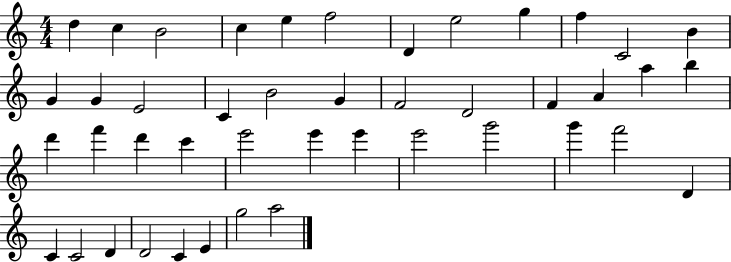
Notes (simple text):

D5/q C5/q B4/h C5/q E5/q F5/h D4/q E5/h G5/q F5/q C4/h B4/q G4/q G4/q E4/h C4/q B4/h G4/q F4/h D4/h F4/q A4/q A5/q B5/q D6/q F6/q D6/q C6/q E6/h E6/q E6/q E6/h G6/h G6/q F6/h D4/q C4/q C4/h D4/q D4/h C4/q E4/q G5/h A5/h